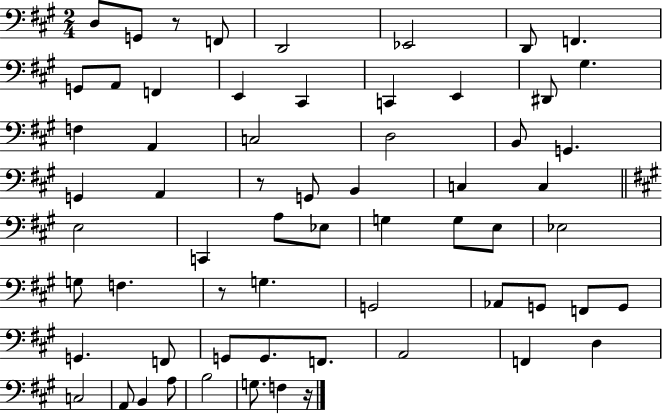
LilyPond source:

{
  \clef bass
  \numericTimeSignature
  \time 2/4
  \key a \major
  d8 g,8 r8 f,8 | d,2 | ees,2 | d,8 f,4. | \break g,8 a,8 f,4 | e,4 cis,4 | c,4 e,4 | dis,8 gis4. | \break f4 a,4 | c2 | d2 | b,8 g,4. | \break g,4 a,4 | r8 g,8 b,4 | c4 c4 | \bar "||" \break \key a \major e2 | c,4 a8 ees8 | g4 g8 e8 | ees2 | \break g8 f4. | r8 g4. | g,2 | aes,8 g,8 f,8 g,8 | \break g,4. f,8 | g,8 g,8. f,8. | a,2 | f,4 d4 | \break c2 | a,8 b,4 a8 | b2 | g8. f4 r16 | \break \bar "|."
}